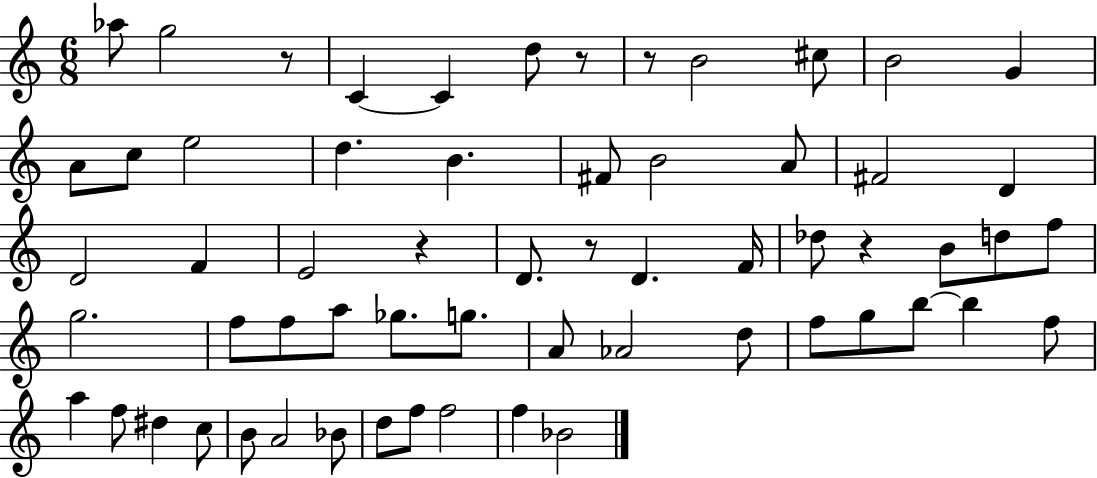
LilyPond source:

{
  \clef treble
  \numericTimeSignature
  \time 6/8
  \key c \major
  aes''8 g''2 r8 | c'4~ c'4 d''8 r8 | r8 b'2 cis''8 | b'2 g'4 | \break a'8 c''8 e''2 | d''4. b'4. | fis'8 b'2 a'8 | fis'2 d'4 | \break d'2 f'4 | e'2 r4 | d'8. r8 d'4. f'16 | des''8 r4 b'8 d''8 f''8 | \break g''2. | f''8 f''8 a''8 ges''8. g''8. | a'8 aes'2 d''8 | f''8 g''8 b''8~ b''4 f''8 | \break a''4 f''8 dis''4 c''8 | b'8 a'2 bes'8 | d''8 f''8 f''2 | f''4 bes'2 | \break \bar "|."
}